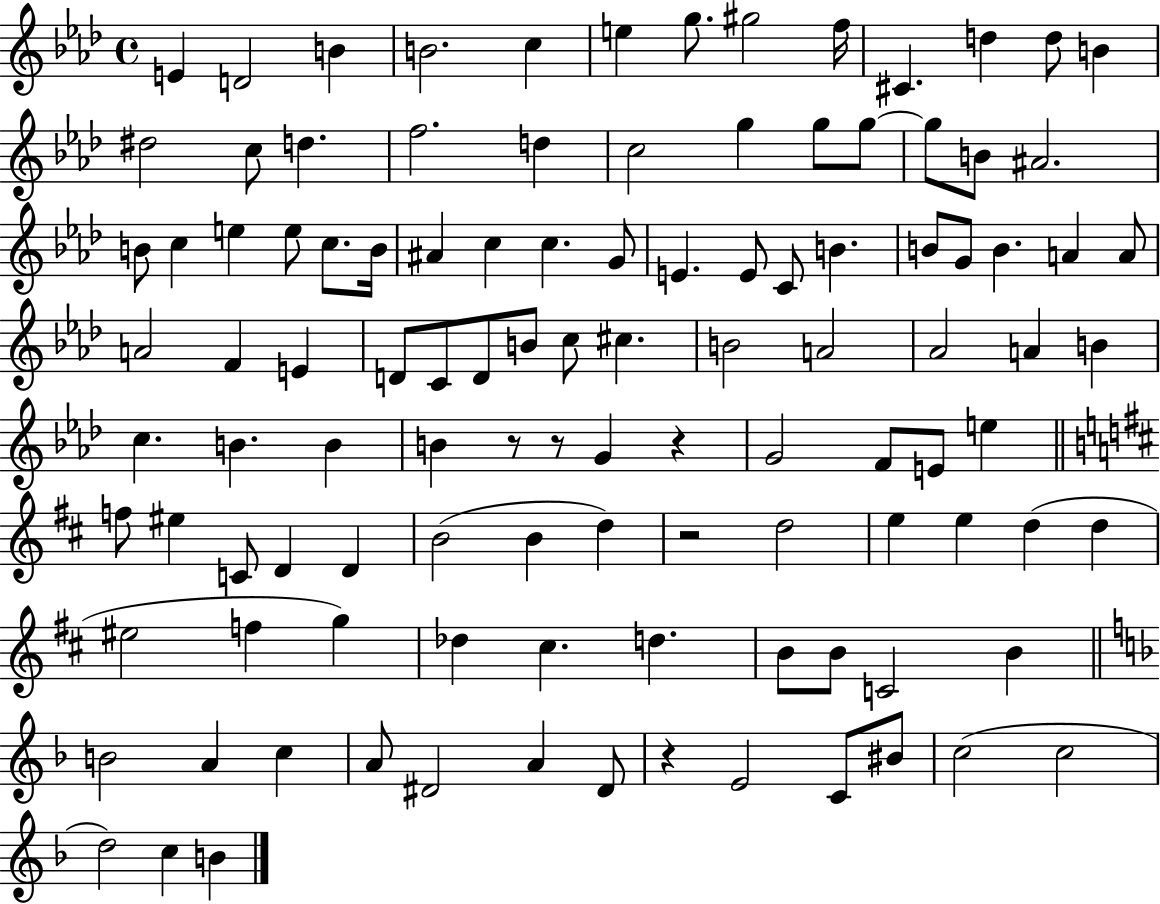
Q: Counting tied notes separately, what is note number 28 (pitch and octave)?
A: E5